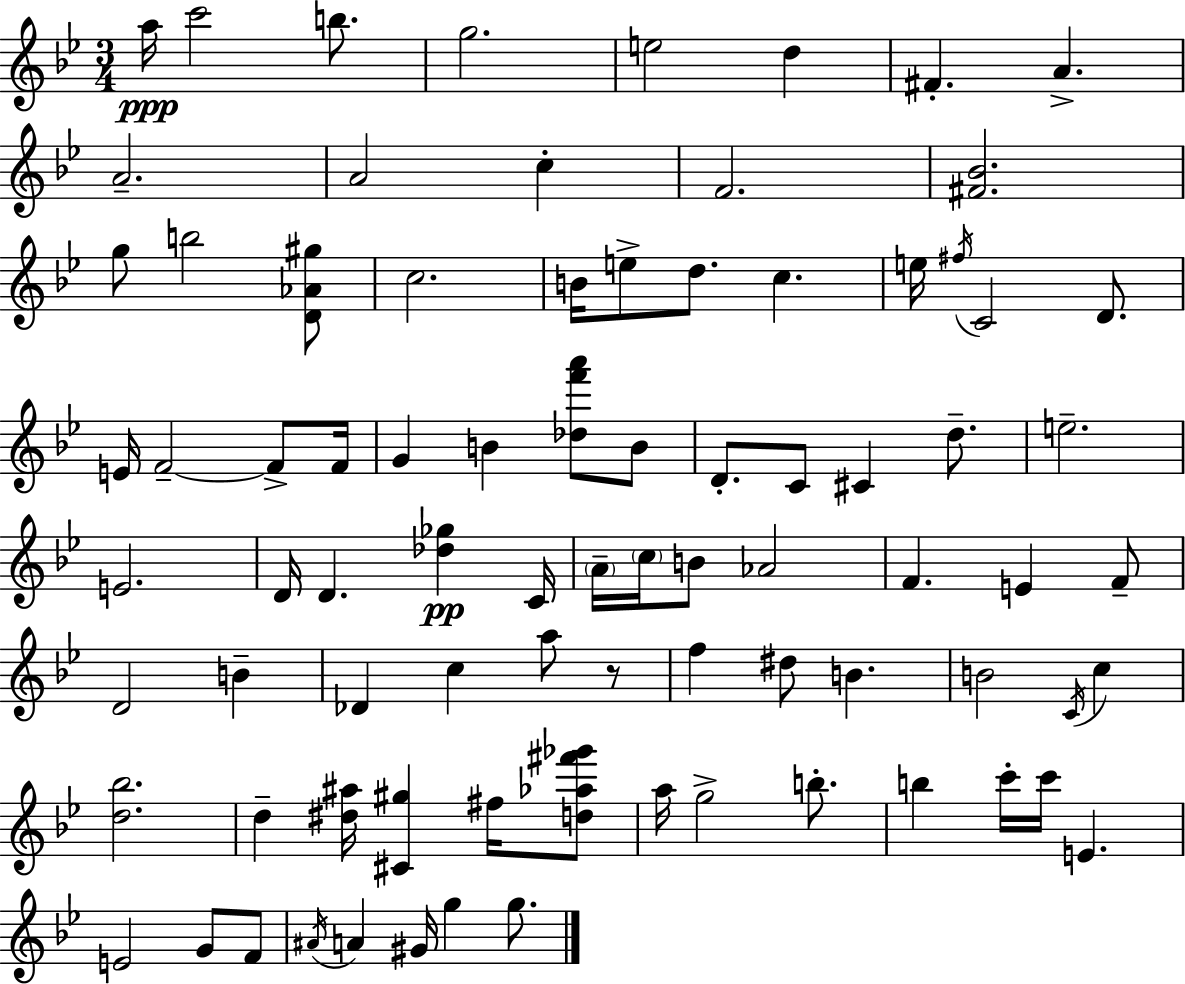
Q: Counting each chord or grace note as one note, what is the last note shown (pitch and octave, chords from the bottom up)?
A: G5